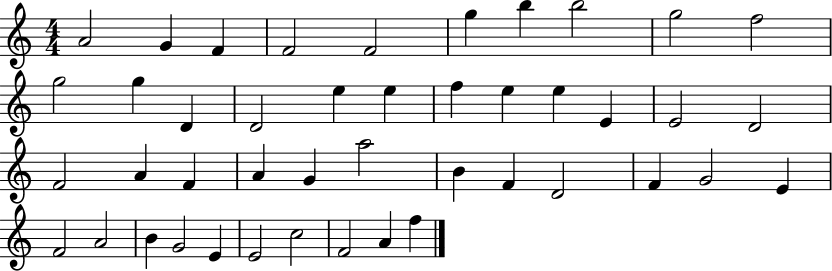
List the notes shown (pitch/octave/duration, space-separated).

A4/h G4/q F4/q F4/h F4/h G5/q B5/q B5/h G5/h F5/h G5/h G5/q D4/q D4/h E5/q E5/q F5/q E5/q E5/q E4/q E4/h D4/h F4/h A4/q F4/q A4/q G4/q A5/h B4/q F4/q D4/h F4/q G4/h E4/q F4/h A4/h B4/q G4/h E4/q E4/h C5/h F4/h A4/q F5/q